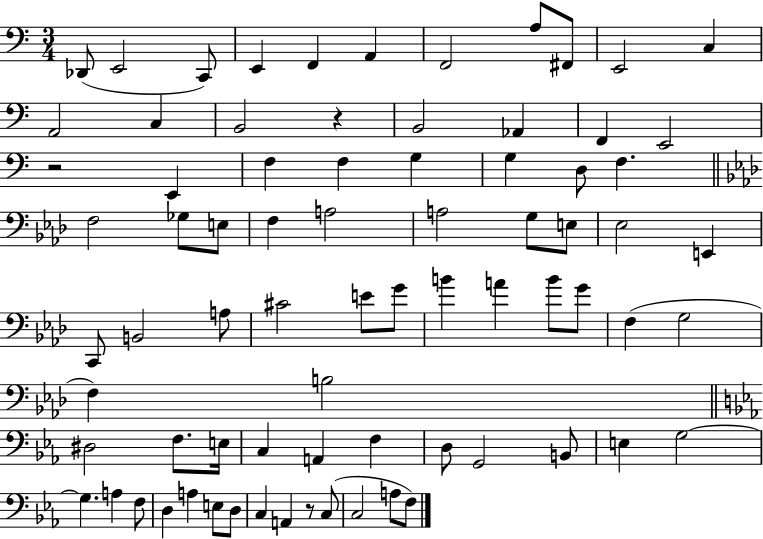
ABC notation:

X:1
T:
M:3/4
L:1/8
K:C clef=bass
(_D,, E,,4 C,,) | E,,2 F,,2 A,,2 | F,,4 A, ^F,, | E,,4 C,2 |
A,,4 C,2 | B,,4 z2 | B,,4 _A,,2 | F,,2 E,,4 |
z4 E,,2 | F,2 F,2 G,2 | G,2 D, F,3 ||
K:Fm clef=bass
F,4 _G, =E, | F,2 =A,4 | =A,4 G, =E, | E,4 =E,,2 |
C,, =B,,4 =A, | ^C4 =E G | =B2 =A2 =B G | (F,2 G,4 |
F,2) =B,4 ||
K:Cm clef=bass
^D,4 F,3/2 =E,/2 | C,2 =A,,2 F,2 | D, G,,4 =B,, | =E,2 G,4- |
G,3 =A,2 F, | D,2 =A,2 =E, D, | C,2 =A,,2 z (C, | C,4 =A, F,) |]